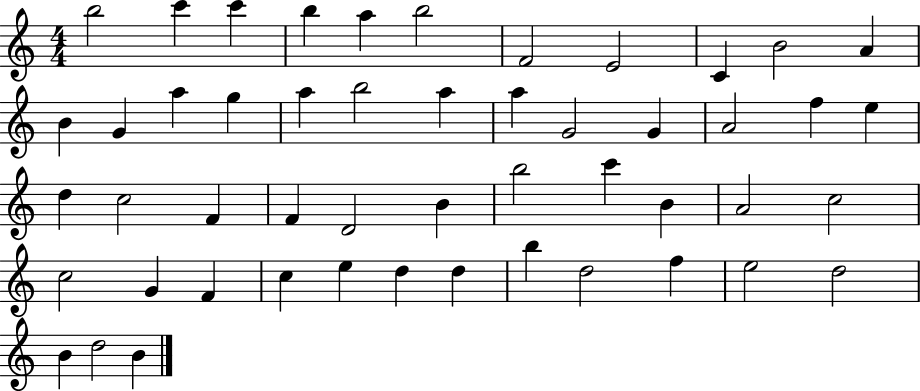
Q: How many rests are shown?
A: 0